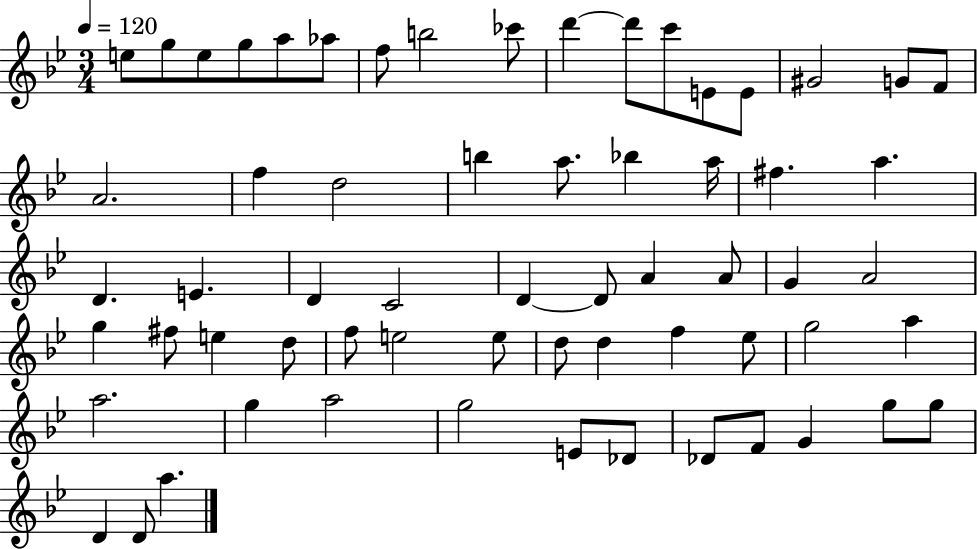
{
  \clef treble
  \numericTimeSignature
  \time 3/4
  \key bes \major
  \tempo 4 = 120
  e''8 g''8 e''8 g''8 a''8 aes''8 | f''8 b''2 ces'''8 | d'''4~ d'''8 c'''8 e'8 e'8 | gis'2 g'8 f'8 | \break a'2. | f''4 d''2 | b''4 a''8. bes''4 a''16 | fis''4. a''4. | \break d'4. e'4. | d'4 c'2 | d'4~ d'8 a'4 a'8 | g'4 a'2 | \break g''4 fis''8 e''4 d''8 | f''8 e''2 e''8 | d''8 d''4 f''4 ees''8 | g''2 a''4 | \break a''2. | g''4 a''2 | g''2 e'8 des'8 | des'8 f'8 g'4 g''8 g''8 | \break d'4 d'8 a''4. | \bar "|."
}